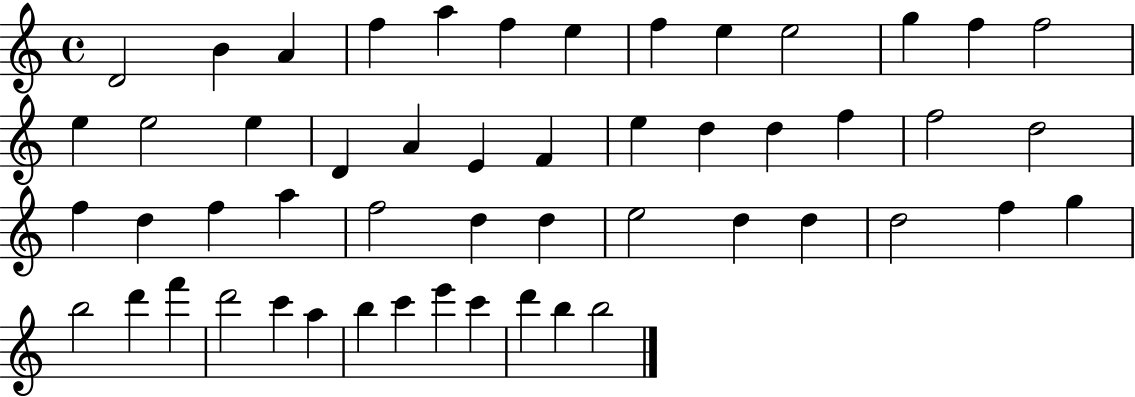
{
  \clef treble
  \time 4/4
  \defaultTimeSignature
  \key c \major
  d'2 b'4 a'4 | f''4 a''4 f''4 e''4 | f''4 e''4 e''2 | g''4 f''4 f''2 | \break e''4 e''2 e''4 | d'4 a'4 e'4 f'4 | e''4 d''4 d''4 f''4 | f''2 d''2 | \break f''4 d''4 f''4 a''4 | f''2 d''4 d''4 | e''2 d''4 d''4 | d''2 f''4 g''4 | \break b''2 d'''4 f'''4 | d'''2 c'''4 a''4 | b''4 c'''4 e'''4 c'''4 | d'''4 b''4 b''2 | \break \bar "|."
}